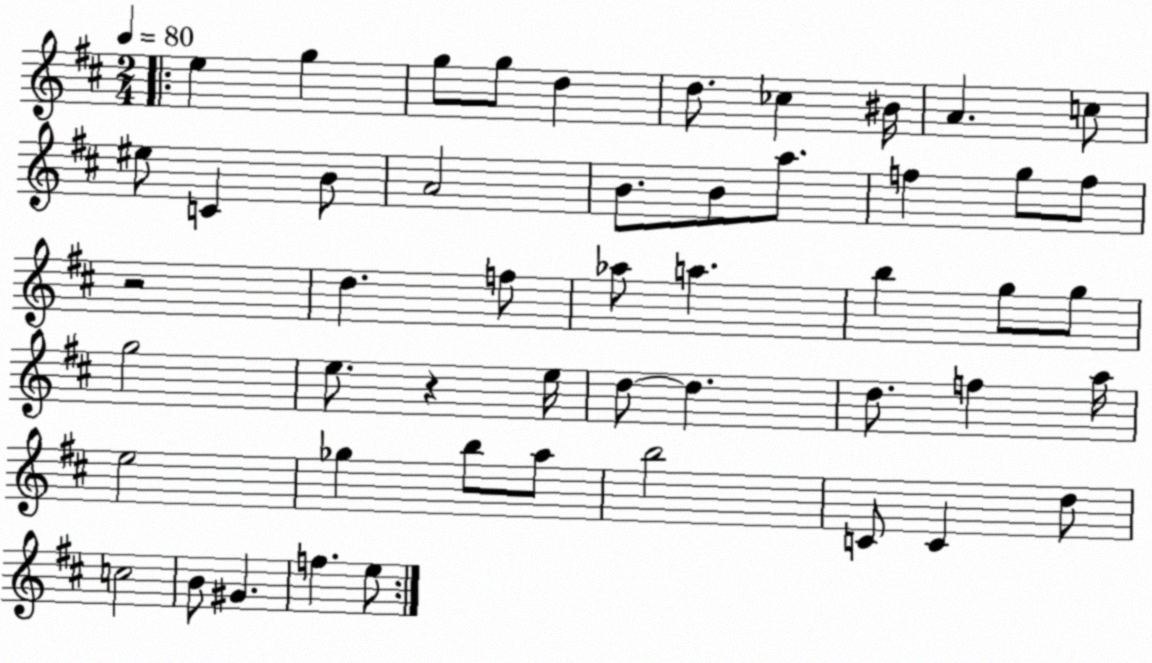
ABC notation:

X:1
T:
M:2/4
L:1/8
Q:1/4=80
K:D
|: e2 g2 | g g d2 | d3/2 _c2 ^B/2 | A3 =c |
^e =C2 B | A4 | B3/2 B a3/2 | =f2 g =f |
z4 | d3 =f | _a =a3 | b2 g g |
g4 | e3/2 z2 e/2 | d- d3 | d3/2 =f2 a/2 |
e4 | _g2 b a | b4 | =C =C2 d |
=c4 | B ^G3 | =f3 e :|